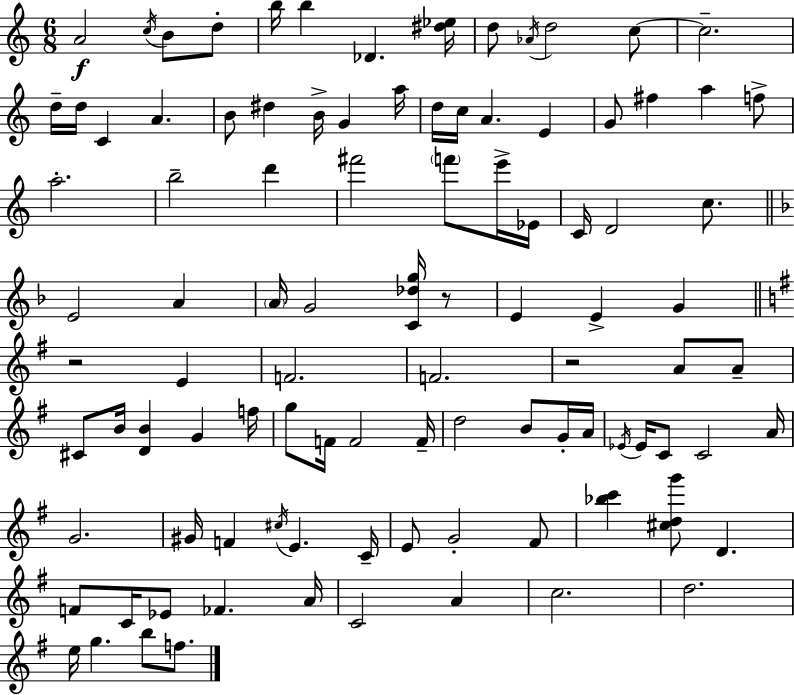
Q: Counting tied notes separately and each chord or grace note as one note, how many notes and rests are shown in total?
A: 99